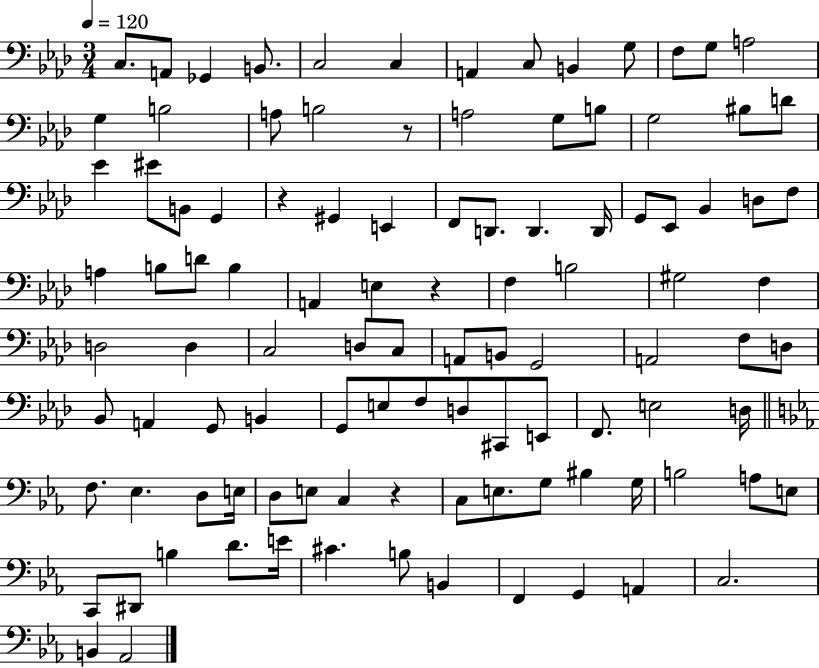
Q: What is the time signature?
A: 3/4